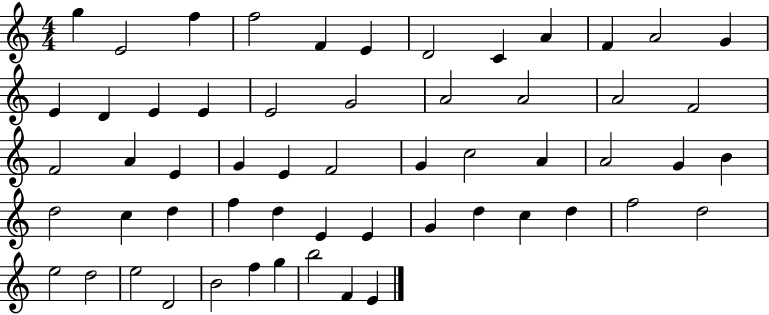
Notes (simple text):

G5/q E4/h F5/q F5/h F4/q E4/q D4/h C4/q A4/q F4/q A4/h G4/q E4/q D4/q E4/q E4/q E4/h G4/h A4/h A4/h A4/h F4/h F4/h A4/q E4/q G4/q E4/q F4/h G4/q C5/h A4/q A4/h G4/q B4/q D5/h C5/q D5/q F5/q D5/q E4/q E4/q G4/q D5/q C5/q D5/q F5/h D5/h E5/h D5/h E5/h D4/h B4/h F5/q G5/q B5/h F4/q E4/q